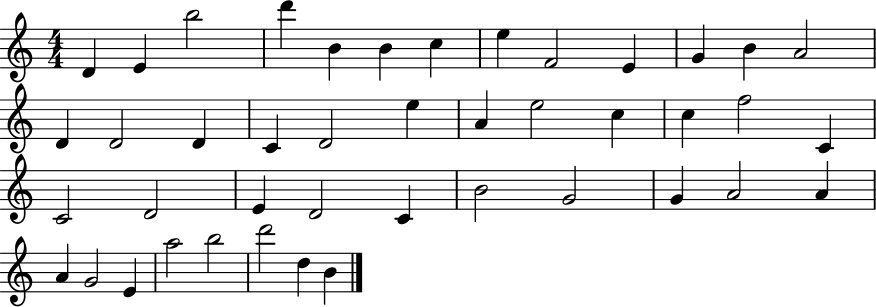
X:1
T:
M:4/4
L:1/8
K:C
D2 E2 b4 | d'2 B2 B2 c2 | e2 F4 E2 | G2 B2 A4 |
D2 D4 D2 | C2 D4 e2 | A2 e4 c2 | c2 f4 C2 |
C4 D4 | E2 D4 C2 | B4 G4 | G2 A4 A2 |
A2 G4 E2 | a4 b4 | d'4 d2 B2 |]